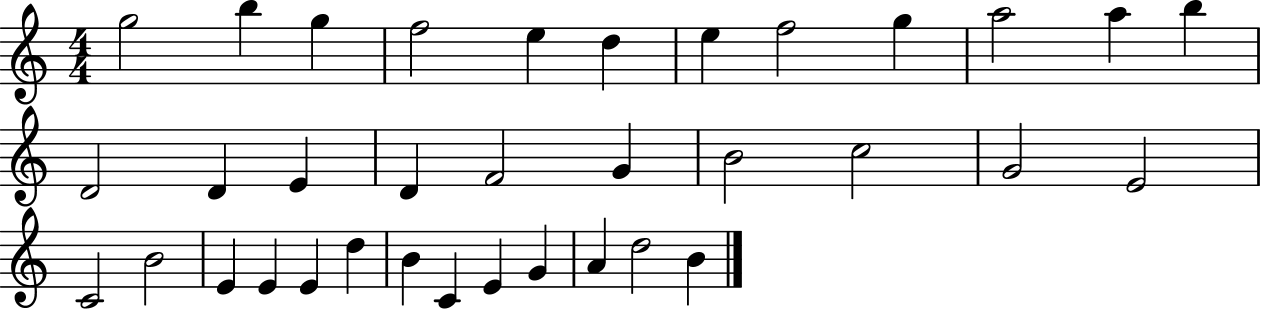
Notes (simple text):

G5/h B5/q G5/q F5/h E5/q D5/q E5/q F5/h G5/q A5/h A5/q B5/q D4/h D4/q E4/q D4/q F4/h G4/q B4/h C5/h G4/h E4/h C4/h B4/h E4/q E4/q E4/q D5/q B4/q C4/q E4/q G4/q A4/q D5/h B4/q